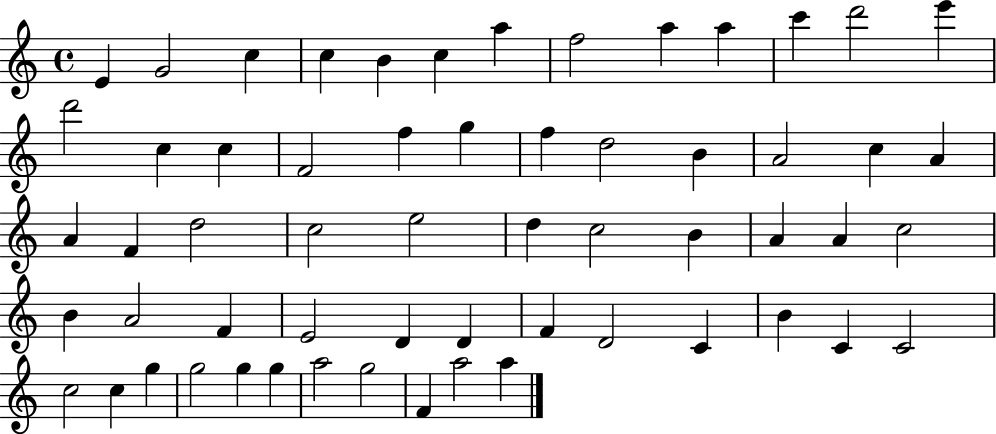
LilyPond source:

{
  \clef treble
  \time 4/4
  \defaultTimeSignature
  \key c \major
  e'4 g'2 c''4 | c''4 b'4 c''4 a''4 | f''2 a''4 a''4 | c'''4 d'''2 e'''4 | \break d'''2 c''4 c''4 | f'2 f''4 g''4 | f''4 d''2 b'4 | a'2 c''4 a'4 | \break a'4 f'4 d''2 | c''2 e''2 | d''4 c''2 b'4 | a'4 a'4 c''2 | \break b'4 a'2 f'4 | e'2 d'4 d'4 | f'4 d'2 c'4 | b'4 c'4 c'2 | \break c''2 c''4 g''4 | g''2 g''4 g''4 | a''2 g''2 | f'4 a''2 a''4 | \break \bar "|."
}